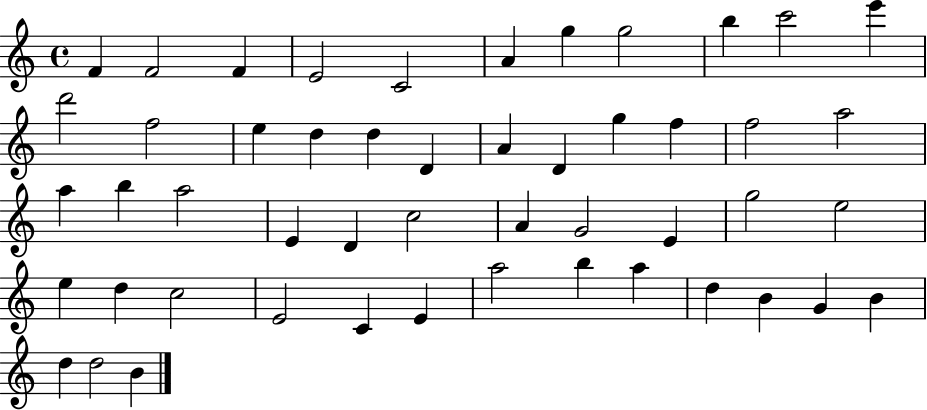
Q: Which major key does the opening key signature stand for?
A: C major